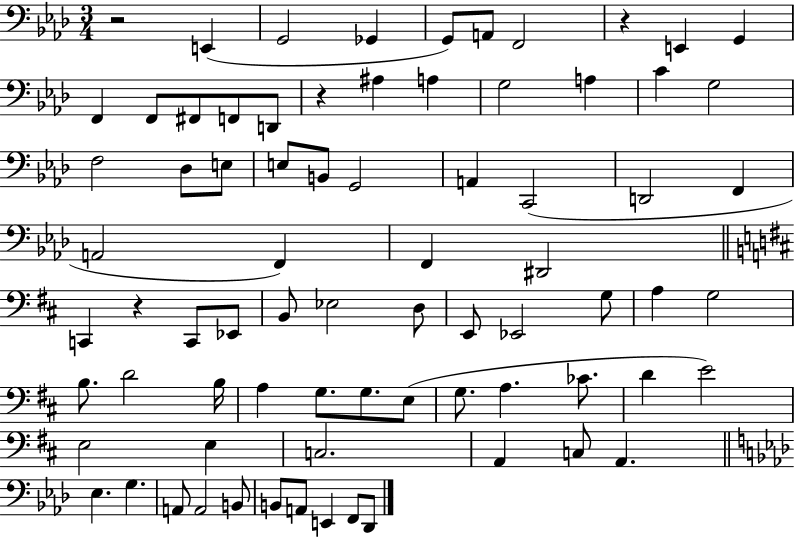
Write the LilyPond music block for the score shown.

{
  \clef bass
  \numericTimeSignature
  \time 3/4
  \key aes \major
  r2 e,4( | g,2 ges,4 | g,8) a,8 f,2 | r4 e,4 g,4 | \break f,4 f,8 fis,8 f,8 d,8 | r4 ais4 a4 | g2 a4 | c'4 g2 | \break f2 des8 e8 | e8 b,8 g,2 | a,4 c,2( | d,2 f,4 | \break a,2 f,4) | f,4 dis,2 | \bar "||" \break \key d \major c,4 r4 c,8 ees,8 | b,8 ees2 d8 | e,8 ees,2 g8 | a4 g2 | \break b8. d'2 b16 | a4 g8. g8. e8( | g8. a4. ces'8. | d'4 e'2) | \break e2 e4 | c2. | a,4 c8 a,4. | \bar "||" \break \key aes \major ees4. g4. | a,8 a,2 b,8 | b,8 a,8 e,4 f,8 des,8 | \bar "|."
}